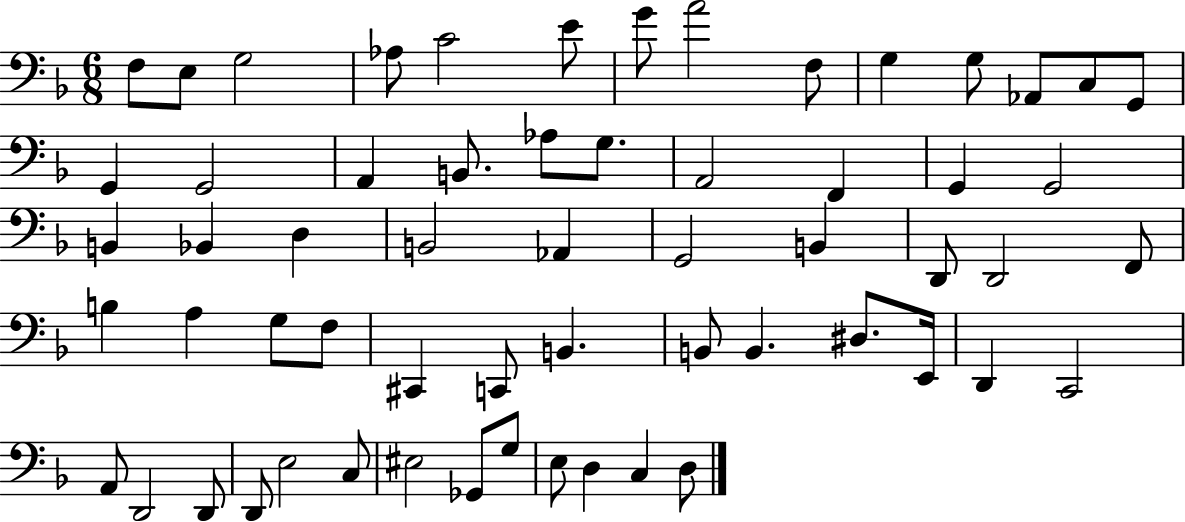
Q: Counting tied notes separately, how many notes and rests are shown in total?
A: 60